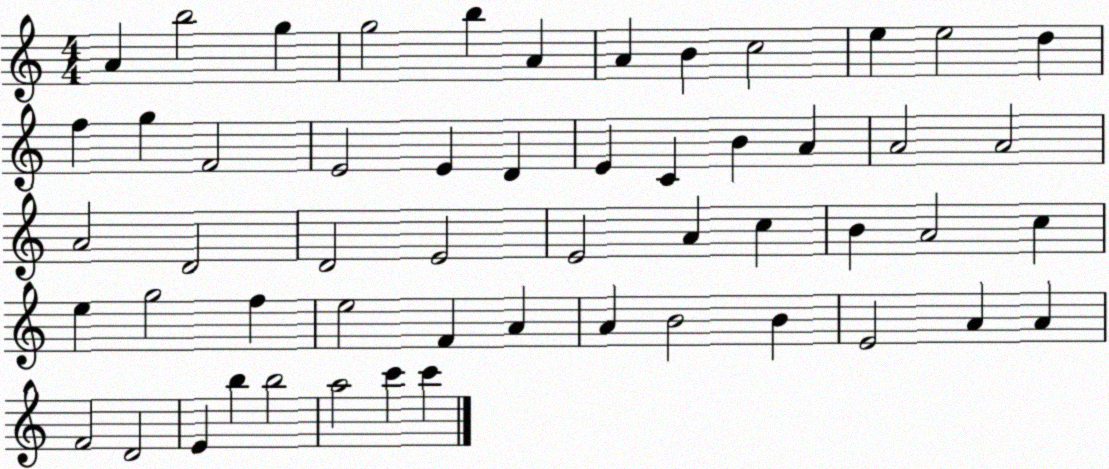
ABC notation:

X:1
T:
M:4/4
L:1/8
K:C
A2 b4 g2 | g4 b2 A2 | A2 B2 c4 | e2 e4 d2 |
f2 g2 F4 | E4 E2 D2 | E2 C2 B2 A2 | A4 A4 |
A4 D4 | D4 E4 | E4 A2 c2 | B2 A4 c2 |
e2 g4 f2 | e4 F2 A2 | A2 B4 B2 | E4 A2 A2 |
F4 D4 | E2 b2 b4 | a4 c'2 c'2 |]